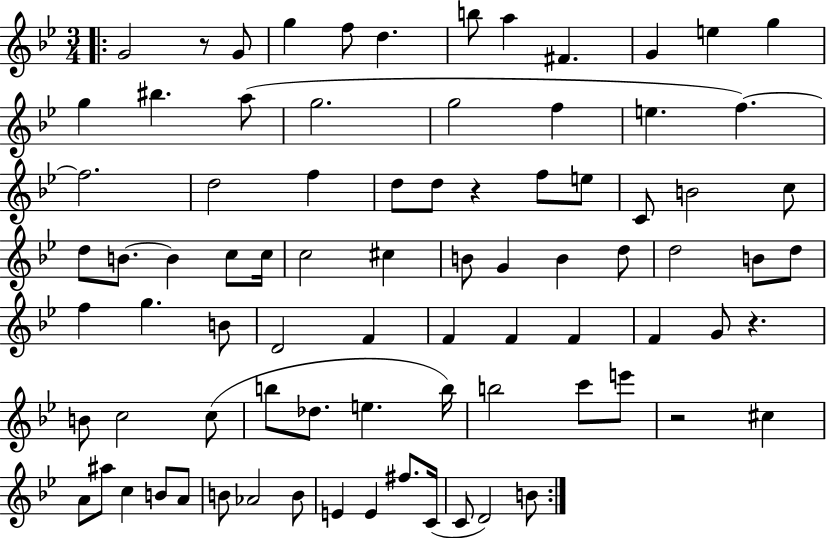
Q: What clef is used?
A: treble